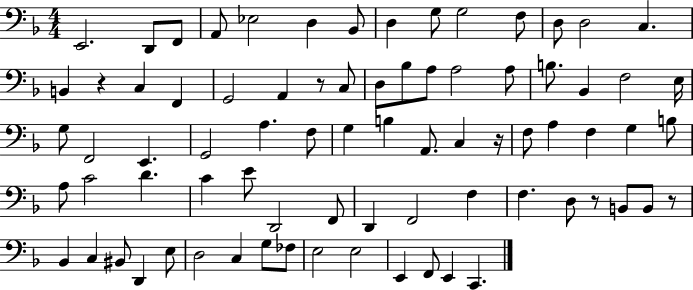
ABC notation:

X:1
T:
M:4/4
L:1/8
K:F clef=bass
E,,6 D,, F,, | A,, _E,4 D,2 B,, | D,2 G, G,4 F, | D, D,4 C,3 |
=B,,2 z2 C,2 F,,2 | G,,4 A,,2 z C, | D, B, A, A,4 A, | =B,3/2 _B,,2 F,4 E,/2 |
G, F,,4 E,,3 | G,,4 A,3 F, | G,2 =B,2 A,,3/2 C,2 z/2 | F, A,2 F,2 G,2 =B, |
A, C4 D3 | C2 E D,,4 F,, | D,,2 F,,4 F,2 | F,3 D, z =B,, =B,, z |
B,,2 C,2 ^B,, D,,2 E, | D,4 C,2 G, _F, | E,4 E,4 | E,,2 F,, E,,2 C,,3 |]